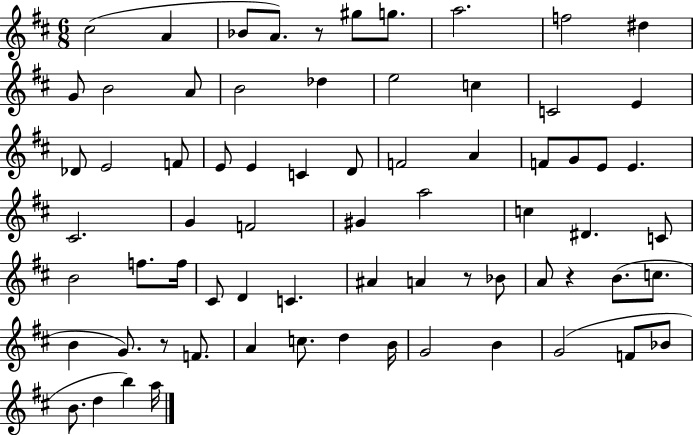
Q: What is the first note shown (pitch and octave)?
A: C#5